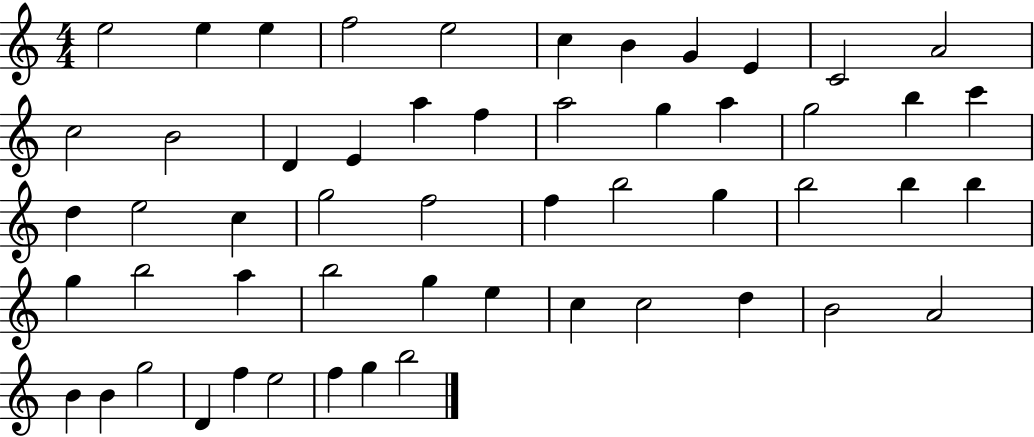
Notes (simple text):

E5/h E5/q E5/q F5/h E5/h C5/q B4/q G4/q E4/q C4/h A4/h C5/h B4/h D4/q E4/q A5/q F5/q A5/h G5/q A5/q G5/h B5/q C6/q D5/q E5/h C5/q G5/h F5/h F5/q B5/h G5/q B5/h B5/q B5/q G5/q B5/h A5/q B5/h G5/q E5/q C5/q C5/h D5/q B4/h A4/h B4/q B4/q G5/h D4/q F5/q E5/h F5/q G5/q B5/h